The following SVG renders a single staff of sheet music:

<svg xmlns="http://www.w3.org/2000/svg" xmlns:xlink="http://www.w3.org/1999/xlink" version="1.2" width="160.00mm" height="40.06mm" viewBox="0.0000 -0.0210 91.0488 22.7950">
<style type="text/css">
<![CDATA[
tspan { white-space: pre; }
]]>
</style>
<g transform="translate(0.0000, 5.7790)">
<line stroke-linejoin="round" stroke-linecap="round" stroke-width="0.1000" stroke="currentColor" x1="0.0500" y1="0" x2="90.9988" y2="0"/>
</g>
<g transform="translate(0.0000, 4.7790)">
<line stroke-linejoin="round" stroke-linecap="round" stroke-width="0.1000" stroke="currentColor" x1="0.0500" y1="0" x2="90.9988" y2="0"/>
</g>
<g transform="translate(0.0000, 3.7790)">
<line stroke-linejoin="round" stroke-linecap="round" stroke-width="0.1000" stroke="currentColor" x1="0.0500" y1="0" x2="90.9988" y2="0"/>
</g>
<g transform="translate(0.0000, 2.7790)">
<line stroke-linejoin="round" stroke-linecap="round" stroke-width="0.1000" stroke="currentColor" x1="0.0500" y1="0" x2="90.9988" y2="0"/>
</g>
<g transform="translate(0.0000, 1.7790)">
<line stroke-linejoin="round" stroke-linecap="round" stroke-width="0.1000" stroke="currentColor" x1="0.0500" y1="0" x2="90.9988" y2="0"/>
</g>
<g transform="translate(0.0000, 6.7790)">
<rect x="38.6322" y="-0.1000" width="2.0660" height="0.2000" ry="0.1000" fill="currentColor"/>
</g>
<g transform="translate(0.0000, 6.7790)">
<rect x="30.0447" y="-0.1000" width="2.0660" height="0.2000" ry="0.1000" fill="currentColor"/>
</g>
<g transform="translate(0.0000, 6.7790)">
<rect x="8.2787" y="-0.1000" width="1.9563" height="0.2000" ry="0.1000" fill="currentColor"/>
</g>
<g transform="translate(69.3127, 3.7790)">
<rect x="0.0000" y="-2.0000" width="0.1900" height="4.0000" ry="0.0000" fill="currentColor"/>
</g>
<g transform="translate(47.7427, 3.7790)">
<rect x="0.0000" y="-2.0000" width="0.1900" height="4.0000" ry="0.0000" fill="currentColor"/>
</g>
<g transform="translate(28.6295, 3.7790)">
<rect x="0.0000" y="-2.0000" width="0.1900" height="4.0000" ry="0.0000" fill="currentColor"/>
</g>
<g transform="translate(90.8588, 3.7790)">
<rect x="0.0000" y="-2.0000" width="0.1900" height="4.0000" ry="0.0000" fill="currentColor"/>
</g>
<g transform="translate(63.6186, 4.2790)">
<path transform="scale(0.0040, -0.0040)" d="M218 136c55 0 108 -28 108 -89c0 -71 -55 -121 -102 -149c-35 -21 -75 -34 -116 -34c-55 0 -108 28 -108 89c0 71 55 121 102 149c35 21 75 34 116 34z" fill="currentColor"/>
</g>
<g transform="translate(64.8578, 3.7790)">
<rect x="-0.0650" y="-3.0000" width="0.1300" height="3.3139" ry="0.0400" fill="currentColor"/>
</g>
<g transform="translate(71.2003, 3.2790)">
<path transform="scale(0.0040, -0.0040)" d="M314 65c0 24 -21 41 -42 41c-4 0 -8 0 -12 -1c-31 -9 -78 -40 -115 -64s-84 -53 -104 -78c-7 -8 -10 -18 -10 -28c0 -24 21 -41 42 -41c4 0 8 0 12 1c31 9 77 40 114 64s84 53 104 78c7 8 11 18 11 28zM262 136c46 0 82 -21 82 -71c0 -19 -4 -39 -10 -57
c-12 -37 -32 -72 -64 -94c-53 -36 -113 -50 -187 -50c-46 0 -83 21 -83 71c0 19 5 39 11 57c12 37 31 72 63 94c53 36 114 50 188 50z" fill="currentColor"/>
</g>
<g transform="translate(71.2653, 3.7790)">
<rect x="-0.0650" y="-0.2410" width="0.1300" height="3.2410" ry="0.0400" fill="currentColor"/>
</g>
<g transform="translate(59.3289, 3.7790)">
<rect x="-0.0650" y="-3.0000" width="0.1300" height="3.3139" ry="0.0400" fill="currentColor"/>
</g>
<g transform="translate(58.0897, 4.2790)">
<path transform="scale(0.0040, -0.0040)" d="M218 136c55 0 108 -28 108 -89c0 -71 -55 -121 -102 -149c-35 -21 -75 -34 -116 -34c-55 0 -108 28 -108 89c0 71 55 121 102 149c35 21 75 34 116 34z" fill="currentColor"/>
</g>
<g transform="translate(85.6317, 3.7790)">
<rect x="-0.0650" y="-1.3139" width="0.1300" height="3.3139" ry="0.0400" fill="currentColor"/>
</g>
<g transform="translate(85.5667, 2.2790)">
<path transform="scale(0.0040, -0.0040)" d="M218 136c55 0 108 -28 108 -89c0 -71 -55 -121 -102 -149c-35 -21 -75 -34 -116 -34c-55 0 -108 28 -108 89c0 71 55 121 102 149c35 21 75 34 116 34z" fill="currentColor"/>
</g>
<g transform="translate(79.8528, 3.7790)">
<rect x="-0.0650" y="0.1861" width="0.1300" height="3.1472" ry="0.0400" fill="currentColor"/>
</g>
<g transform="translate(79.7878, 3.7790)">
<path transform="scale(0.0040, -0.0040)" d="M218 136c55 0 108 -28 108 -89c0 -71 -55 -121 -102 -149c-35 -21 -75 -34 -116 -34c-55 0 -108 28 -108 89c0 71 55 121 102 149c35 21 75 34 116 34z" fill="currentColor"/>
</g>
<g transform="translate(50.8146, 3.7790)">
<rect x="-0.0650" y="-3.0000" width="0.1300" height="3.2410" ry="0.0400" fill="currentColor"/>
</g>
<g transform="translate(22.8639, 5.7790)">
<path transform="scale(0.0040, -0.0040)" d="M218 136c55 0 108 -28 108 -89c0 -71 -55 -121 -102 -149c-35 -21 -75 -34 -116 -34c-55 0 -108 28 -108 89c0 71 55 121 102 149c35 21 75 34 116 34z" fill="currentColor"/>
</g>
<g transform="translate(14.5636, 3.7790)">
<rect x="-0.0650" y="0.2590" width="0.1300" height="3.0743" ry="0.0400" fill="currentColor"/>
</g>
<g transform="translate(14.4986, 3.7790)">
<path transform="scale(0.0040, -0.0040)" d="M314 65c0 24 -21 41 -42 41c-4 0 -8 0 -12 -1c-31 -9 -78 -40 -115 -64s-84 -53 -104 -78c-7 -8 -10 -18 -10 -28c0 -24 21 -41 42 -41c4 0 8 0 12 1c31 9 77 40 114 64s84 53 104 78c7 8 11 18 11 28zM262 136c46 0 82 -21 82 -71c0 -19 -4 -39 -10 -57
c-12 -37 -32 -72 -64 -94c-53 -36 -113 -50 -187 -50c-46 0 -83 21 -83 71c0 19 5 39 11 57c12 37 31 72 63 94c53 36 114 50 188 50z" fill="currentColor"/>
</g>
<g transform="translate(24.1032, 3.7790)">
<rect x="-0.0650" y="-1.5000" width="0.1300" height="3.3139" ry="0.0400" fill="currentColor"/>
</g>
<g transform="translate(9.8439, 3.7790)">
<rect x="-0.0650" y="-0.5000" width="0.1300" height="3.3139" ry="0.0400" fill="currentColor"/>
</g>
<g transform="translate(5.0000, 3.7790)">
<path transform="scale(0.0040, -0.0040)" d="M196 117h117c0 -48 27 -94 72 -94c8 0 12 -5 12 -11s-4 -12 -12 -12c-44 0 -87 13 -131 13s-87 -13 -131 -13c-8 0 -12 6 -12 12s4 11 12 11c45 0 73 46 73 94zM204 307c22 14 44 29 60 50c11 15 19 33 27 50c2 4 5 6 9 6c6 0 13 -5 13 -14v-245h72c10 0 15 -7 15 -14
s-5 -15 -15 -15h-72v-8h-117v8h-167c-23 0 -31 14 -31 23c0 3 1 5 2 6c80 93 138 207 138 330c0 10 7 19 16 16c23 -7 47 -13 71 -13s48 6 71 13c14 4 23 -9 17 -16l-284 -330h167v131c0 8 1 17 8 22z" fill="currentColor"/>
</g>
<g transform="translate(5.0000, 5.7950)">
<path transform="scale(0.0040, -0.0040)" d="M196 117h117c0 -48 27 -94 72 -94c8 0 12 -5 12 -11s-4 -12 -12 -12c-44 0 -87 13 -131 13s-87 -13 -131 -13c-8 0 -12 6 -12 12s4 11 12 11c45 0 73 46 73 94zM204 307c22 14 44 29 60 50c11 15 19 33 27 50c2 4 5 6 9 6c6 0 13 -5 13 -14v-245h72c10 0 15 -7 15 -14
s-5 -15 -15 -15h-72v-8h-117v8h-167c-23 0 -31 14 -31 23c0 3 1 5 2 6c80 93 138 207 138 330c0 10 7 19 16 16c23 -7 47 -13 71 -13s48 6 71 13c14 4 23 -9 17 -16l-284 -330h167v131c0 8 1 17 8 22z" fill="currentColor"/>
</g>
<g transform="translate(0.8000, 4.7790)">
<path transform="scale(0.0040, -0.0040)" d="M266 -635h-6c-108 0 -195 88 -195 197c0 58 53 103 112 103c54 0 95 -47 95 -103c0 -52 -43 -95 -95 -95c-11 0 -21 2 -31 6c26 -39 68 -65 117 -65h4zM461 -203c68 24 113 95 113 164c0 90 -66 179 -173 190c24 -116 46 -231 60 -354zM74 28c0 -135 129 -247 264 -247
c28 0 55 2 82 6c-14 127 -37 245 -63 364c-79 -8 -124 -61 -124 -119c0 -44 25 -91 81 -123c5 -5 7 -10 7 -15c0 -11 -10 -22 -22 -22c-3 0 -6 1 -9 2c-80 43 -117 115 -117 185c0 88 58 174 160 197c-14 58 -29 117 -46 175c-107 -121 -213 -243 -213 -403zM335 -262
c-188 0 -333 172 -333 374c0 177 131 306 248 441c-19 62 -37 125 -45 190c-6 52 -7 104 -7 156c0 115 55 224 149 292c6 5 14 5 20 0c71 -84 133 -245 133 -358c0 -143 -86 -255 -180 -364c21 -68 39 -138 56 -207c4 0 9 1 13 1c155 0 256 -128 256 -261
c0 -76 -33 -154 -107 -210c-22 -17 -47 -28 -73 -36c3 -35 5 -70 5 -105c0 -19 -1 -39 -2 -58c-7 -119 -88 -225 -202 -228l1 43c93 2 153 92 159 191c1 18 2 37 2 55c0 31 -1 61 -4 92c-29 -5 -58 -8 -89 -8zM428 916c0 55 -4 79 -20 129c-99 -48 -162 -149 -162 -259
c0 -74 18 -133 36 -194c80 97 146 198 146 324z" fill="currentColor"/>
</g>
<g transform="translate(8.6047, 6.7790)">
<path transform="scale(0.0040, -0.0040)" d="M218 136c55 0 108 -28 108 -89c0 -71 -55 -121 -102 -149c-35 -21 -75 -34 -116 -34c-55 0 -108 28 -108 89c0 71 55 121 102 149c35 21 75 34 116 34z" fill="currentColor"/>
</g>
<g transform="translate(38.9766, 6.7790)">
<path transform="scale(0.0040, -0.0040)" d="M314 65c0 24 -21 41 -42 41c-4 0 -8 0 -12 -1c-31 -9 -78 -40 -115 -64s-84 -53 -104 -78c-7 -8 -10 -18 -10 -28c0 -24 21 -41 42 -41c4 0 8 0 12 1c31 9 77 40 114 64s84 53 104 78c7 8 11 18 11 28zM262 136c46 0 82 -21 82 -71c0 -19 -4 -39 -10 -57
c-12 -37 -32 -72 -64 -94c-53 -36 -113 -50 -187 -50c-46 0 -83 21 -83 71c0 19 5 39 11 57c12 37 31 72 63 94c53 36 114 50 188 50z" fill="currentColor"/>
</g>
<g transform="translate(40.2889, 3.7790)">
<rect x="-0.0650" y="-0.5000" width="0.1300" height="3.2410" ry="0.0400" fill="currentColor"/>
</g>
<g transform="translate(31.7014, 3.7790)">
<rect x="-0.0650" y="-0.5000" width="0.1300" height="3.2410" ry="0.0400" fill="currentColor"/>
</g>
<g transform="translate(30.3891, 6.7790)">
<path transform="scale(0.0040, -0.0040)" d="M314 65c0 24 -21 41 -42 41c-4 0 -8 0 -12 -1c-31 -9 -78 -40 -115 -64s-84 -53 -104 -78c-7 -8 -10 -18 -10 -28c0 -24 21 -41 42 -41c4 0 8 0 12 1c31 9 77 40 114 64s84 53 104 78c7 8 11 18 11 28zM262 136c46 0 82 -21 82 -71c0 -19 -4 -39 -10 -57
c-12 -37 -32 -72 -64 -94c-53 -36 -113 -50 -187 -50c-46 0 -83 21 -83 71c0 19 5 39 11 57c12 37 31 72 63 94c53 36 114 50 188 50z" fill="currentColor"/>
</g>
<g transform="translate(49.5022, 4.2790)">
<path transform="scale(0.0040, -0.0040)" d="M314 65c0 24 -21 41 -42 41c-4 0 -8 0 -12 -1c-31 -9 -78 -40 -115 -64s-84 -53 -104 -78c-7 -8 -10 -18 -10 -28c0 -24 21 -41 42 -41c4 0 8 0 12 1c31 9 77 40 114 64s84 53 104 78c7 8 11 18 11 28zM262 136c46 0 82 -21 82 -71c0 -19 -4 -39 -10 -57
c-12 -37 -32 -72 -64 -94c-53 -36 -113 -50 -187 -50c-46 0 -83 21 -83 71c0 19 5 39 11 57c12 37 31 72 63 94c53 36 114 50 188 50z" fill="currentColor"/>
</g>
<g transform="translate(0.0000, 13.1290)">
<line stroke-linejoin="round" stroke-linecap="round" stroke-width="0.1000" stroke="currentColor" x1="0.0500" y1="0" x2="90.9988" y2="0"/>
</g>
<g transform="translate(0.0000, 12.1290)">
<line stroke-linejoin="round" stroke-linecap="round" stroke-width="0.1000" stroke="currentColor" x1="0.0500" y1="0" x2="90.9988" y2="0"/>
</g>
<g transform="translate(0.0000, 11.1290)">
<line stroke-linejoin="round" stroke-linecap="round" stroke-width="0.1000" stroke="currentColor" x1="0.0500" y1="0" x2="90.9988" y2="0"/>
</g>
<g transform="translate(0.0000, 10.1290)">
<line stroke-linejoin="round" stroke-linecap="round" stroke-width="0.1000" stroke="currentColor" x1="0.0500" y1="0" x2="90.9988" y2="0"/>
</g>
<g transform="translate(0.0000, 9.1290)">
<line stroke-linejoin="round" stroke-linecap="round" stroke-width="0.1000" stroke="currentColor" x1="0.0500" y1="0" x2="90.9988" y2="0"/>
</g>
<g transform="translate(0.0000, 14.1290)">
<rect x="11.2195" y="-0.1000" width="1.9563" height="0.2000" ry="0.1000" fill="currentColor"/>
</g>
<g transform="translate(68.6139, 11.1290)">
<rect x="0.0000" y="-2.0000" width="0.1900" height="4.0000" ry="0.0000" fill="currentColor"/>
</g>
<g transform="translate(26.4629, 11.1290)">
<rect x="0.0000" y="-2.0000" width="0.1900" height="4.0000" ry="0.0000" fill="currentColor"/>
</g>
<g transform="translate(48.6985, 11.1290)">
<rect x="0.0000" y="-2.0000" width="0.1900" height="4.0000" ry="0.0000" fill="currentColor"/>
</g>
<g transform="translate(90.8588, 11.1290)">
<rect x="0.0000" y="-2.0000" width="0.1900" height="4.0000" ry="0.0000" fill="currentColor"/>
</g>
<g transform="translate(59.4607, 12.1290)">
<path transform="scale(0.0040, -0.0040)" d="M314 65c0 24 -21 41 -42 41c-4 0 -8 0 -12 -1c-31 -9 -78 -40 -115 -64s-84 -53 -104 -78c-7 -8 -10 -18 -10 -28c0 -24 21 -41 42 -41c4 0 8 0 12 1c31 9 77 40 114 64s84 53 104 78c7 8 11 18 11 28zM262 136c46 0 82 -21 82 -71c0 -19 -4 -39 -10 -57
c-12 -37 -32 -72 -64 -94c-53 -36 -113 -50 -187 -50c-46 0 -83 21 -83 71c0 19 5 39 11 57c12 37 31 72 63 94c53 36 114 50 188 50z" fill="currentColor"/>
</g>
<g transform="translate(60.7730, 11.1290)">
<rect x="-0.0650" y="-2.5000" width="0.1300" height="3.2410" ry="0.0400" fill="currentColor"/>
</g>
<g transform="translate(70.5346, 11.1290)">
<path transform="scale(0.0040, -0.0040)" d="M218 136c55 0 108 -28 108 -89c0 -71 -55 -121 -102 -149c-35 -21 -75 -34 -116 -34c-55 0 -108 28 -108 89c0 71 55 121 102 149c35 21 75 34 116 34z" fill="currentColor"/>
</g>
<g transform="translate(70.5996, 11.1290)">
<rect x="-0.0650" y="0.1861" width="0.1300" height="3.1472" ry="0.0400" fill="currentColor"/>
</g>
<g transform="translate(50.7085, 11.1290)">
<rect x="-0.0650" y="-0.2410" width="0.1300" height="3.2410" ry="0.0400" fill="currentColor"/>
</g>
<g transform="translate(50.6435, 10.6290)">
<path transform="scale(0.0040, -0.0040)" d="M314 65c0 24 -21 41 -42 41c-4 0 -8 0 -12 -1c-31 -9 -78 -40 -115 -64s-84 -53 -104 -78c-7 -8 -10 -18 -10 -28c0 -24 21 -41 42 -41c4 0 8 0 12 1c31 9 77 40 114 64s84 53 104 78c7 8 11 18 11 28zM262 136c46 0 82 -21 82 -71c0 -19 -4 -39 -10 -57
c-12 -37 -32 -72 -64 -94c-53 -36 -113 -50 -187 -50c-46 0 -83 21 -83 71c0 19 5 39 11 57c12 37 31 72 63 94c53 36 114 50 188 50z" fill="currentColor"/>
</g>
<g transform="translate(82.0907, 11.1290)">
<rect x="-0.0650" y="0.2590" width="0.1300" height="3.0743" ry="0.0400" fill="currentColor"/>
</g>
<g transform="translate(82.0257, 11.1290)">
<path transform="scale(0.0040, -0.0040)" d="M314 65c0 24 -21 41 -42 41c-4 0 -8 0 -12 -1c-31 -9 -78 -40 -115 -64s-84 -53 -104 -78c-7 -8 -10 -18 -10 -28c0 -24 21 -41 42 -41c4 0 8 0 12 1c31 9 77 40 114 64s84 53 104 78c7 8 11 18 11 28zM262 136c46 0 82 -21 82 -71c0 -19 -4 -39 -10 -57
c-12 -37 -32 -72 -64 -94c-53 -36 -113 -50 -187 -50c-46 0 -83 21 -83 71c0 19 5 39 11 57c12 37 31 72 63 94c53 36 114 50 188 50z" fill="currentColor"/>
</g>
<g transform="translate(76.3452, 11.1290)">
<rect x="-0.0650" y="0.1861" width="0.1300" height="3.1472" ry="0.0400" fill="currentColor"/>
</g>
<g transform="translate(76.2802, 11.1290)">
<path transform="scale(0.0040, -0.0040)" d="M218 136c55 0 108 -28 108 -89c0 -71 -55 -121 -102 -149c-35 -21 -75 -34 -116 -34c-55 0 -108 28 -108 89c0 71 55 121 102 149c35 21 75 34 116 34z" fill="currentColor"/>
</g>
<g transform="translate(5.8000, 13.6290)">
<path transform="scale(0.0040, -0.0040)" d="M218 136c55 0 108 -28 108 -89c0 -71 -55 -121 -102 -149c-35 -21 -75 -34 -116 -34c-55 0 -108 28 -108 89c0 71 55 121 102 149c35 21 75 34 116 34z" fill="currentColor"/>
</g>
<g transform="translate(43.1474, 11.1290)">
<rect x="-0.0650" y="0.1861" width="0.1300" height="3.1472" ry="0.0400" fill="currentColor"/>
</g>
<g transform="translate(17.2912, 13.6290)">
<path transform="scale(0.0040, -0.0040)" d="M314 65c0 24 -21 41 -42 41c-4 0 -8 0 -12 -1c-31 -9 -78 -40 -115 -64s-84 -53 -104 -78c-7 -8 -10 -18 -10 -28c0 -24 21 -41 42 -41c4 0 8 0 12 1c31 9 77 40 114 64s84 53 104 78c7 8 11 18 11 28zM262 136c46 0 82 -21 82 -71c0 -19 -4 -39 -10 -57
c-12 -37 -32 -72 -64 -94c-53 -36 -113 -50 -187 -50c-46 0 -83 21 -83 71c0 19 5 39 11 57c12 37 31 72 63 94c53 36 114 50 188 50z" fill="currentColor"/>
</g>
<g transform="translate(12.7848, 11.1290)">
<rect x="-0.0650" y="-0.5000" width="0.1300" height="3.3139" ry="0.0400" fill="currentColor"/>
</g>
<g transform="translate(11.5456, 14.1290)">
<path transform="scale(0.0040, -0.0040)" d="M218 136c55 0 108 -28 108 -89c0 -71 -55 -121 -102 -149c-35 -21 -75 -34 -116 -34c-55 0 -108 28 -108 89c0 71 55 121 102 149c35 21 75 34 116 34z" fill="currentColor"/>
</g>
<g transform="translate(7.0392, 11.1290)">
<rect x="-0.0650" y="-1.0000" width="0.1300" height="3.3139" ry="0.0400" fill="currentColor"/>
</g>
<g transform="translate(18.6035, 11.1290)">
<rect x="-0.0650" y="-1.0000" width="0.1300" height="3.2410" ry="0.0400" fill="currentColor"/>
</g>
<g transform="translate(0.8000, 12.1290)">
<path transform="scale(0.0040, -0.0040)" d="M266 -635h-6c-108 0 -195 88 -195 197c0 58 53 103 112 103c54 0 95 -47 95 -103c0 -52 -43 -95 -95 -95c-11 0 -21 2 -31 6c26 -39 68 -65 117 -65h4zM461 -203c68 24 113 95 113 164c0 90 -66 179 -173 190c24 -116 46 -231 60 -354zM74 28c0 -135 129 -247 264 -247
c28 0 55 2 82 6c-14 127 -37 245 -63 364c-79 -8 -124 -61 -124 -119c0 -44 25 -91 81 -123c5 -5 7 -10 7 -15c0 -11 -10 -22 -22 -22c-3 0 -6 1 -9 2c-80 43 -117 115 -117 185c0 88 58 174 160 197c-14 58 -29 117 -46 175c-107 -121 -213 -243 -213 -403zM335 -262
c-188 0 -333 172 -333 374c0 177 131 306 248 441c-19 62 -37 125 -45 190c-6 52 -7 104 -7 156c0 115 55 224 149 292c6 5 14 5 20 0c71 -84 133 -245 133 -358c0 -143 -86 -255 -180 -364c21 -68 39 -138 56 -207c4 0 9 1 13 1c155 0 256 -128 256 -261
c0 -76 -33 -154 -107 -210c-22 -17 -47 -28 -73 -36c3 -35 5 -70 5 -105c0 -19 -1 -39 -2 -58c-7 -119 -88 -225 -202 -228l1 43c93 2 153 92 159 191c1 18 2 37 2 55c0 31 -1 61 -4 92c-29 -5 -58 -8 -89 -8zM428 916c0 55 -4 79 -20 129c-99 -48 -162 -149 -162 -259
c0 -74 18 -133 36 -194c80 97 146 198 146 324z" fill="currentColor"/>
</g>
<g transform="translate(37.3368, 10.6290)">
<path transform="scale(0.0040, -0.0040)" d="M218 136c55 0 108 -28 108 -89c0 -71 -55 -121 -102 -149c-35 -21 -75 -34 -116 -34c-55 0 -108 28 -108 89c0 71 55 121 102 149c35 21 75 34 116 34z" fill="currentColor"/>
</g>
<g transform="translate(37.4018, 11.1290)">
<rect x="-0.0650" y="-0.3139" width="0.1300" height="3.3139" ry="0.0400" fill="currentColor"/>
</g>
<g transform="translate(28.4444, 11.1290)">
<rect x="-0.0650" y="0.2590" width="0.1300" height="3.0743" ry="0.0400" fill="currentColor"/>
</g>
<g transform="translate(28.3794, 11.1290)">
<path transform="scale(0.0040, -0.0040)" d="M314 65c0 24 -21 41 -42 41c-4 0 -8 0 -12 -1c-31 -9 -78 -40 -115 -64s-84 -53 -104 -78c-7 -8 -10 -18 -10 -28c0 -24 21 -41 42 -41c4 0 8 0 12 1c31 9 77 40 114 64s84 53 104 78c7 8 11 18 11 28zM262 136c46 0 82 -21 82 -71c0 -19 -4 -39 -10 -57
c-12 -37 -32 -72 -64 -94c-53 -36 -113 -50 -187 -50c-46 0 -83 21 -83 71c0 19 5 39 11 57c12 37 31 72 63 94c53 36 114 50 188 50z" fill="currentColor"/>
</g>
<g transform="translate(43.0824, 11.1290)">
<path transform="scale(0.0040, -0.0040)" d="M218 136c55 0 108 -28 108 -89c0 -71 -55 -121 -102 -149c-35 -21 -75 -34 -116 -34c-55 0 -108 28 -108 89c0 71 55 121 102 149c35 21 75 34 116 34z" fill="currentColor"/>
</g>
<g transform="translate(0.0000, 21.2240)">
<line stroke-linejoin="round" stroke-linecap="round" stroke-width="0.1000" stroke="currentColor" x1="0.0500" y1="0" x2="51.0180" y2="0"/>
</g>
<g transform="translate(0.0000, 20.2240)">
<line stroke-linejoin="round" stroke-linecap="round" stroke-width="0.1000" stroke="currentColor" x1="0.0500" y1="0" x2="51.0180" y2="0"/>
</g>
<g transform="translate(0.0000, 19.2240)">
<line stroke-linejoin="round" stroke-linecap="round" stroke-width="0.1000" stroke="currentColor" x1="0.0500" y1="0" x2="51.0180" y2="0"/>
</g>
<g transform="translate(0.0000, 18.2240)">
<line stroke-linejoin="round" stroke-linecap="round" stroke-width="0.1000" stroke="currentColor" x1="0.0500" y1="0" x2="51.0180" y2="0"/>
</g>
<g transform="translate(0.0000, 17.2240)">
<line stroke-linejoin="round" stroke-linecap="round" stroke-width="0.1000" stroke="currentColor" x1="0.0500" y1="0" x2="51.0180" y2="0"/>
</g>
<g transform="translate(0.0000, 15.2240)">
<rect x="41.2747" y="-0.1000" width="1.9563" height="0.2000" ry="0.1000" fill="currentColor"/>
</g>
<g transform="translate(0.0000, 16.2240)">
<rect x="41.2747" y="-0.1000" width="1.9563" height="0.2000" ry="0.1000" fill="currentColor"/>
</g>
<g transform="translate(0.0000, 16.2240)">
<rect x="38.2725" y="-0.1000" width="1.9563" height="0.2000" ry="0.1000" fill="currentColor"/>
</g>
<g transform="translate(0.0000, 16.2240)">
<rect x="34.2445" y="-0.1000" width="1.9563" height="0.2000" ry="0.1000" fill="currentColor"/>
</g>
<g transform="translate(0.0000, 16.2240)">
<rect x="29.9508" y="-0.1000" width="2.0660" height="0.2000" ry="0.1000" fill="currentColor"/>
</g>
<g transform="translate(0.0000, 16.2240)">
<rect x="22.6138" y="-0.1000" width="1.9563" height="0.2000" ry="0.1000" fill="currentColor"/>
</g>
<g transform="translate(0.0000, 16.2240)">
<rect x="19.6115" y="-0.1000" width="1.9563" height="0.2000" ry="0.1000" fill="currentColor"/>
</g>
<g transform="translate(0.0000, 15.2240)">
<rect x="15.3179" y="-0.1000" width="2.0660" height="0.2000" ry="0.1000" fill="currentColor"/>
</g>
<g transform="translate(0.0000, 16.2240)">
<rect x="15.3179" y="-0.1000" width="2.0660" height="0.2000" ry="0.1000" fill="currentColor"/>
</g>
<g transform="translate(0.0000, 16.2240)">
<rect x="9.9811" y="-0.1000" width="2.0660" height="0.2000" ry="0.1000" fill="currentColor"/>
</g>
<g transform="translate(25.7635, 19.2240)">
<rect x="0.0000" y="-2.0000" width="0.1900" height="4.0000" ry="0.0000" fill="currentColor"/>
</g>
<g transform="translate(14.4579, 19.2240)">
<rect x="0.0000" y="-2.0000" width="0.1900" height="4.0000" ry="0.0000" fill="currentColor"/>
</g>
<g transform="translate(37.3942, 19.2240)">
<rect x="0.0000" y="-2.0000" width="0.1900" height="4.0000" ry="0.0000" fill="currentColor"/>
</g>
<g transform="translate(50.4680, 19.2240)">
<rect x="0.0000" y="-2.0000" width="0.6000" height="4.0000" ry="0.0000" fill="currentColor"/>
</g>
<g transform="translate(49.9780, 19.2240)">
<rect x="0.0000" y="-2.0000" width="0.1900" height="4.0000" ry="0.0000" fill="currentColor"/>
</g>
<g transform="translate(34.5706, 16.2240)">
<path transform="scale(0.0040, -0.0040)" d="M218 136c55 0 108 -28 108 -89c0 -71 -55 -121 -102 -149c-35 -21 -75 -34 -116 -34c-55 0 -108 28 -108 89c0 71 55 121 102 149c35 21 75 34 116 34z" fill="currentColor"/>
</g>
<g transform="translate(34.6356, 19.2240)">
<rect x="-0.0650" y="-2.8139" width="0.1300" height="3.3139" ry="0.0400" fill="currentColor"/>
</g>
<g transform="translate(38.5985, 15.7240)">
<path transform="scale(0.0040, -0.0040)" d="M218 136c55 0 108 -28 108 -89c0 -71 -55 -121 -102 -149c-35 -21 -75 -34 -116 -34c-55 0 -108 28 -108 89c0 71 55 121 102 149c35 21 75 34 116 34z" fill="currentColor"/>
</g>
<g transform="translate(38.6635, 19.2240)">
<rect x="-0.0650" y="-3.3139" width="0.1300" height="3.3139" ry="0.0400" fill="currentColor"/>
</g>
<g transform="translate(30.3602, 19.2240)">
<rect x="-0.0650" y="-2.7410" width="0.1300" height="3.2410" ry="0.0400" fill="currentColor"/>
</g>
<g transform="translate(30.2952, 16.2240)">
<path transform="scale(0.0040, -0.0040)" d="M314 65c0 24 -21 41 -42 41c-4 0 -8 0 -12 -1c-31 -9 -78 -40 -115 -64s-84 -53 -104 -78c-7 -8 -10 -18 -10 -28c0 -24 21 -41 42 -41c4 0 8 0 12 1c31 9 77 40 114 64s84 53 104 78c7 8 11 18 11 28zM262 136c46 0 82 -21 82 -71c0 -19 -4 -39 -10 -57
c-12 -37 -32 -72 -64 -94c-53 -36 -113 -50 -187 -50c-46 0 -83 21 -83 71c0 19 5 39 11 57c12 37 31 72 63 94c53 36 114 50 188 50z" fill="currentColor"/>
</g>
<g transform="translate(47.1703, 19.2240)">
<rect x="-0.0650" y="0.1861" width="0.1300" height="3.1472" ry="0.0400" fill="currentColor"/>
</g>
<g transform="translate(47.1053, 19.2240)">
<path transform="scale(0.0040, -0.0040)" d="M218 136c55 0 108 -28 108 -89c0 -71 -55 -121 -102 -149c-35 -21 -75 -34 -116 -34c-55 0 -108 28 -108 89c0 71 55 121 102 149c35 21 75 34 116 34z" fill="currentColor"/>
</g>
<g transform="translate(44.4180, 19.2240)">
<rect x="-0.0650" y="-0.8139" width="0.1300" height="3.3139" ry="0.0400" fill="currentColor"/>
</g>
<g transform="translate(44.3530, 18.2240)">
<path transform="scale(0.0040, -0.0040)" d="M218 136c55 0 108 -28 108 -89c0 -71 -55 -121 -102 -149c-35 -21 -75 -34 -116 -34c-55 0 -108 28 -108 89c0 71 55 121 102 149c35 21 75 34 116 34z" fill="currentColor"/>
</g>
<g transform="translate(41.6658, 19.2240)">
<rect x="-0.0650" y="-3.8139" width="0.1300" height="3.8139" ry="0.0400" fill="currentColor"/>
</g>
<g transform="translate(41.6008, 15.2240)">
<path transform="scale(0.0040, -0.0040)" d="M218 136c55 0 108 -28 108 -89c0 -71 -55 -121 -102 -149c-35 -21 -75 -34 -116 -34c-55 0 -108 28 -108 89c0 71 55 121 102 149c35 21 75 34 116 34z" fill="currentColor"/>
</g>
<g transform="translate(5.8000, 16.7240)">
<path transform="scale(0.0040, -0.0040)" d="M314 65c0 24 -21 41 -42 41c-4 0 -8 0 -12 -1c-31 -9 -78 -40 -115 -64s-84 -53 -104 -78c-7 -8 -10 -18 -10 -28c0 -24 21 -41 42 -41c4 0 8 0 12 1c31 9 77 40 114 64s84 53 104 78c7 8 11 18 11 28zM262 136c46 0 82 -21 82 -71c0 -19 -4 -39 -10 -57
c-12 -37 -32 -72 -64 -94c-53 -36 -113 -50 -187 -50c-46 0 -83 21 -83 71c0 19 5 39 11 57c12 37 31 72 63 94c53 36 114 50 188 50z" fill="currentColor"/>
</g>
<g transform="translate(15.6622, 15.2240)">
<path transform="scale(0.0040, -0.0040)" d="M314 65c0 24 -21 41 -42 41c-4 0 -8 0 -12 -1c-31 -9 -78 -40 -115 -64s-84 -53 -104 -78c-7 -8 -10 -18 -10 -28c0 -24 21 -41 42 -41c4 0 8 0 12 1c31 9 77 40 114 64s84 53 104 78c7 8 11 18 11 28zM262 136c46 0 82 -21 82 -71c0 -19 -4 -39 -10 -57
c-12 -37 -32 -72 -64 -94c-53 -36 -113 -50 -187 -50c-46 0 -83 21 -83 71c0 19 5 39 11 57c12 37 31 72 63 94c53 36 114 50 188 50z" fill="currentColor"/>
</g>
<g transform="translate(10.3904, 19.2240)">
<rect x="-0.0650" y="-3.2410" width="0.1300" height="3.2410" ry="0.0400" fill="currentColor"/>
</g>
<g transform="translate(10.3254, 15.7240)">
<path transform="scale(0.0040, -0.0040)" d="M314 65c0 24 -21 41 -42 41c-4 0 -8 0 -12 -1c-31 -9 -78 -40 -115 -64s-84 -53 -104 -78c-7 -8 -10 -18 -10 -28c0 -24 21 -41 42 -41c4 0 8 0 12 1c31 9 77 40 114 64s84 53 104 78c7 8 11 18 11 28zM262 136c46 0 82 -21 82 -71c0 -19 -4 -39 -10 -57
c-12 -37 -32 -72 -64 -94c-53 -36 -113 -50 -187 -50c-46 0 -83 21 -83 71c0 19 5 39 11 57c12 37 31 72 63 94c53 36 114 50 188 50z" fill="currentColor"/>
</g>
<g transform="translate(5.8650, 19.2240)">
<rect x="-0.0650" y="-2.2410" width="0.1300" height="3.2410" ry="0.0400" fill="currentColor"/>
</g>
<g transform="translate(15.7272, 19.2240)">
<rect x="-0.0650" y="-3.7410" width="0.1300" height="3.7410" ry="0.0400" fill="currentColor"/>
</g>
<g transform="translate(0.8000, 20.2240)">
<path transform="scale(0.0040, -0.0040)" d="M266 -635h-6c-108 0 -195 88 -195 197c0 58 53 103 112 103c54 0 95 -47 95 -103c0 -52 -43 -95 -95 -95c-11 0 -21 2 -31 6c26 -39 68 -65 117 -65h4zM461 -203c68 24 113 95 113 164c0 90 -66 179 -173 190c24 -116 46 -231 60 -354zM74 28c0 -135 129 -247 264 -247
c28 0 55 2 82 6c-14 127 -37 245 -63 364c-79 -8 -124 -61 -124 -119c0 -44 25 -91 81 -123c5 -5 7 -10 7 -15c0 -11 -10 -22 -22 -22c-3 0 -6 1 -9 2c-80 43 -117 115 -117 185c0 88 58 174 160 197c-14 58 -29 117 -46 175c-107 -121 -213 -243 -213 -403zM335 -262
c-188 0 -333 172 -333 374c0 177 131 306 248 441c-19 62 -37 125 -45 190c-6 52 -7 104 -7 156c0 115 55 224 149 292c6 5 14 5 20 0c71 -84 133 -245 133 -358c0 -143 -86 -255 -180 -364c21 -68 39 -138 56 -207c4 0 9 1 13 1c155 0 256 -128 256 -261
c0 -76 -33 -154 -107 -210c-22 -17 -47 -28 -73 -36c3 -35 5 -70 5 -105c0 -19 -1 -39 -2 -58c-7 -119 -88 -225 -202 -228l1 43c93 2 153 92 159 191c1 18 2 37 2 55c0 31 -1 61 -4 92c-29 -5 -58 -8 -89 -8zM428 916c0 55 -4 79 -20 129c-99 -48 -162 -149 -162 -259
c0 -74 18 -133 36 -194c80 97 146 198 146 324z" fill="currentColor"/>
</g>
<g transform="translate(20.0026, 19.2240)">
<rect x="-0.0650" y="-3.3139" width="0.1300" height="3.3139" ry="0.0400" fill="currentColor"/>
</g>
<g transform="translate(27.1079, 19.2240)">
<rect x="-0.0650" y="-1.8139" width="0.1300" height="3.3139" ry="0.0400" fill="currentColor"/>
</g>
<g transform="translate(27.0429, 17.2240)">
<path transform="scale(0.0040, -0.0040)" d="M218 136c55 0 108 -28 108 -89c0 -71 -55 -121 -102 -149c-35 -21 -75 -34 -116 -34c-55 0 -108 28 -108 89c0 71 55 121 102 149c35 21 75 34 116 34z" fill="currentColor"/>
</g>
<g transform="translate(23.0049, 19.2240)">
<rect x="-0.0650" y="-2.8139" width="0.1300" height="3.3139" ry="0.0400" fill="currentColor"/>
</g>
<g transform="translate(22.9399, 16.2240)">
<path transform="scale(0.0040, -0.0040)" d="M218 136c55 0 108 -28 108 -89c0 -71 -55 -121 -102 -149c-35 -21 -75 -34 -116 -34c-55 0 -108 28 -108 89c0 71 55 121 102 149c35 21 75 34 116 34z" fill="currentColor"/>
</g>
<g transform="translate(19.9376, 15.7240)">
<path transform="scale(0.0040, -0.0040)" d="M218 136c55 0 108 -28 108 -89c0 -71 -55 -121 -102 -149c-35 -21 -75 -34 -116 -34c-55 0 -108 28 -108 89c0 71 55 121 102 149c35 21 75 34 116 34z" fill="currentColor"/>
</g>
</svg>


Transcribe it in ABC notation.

X:1
T:
M:4/4
L:1/8
K:C
C2 B4 E2 | C4 C4 | A4 A2 A2 | c4 B2 e2 |
D2 C2 D4 | B4 c2 B2 | c4 G4 | B2 B2 B4 |
g4 b4 | c'4 b2 a2 | f2 a4 a2 | b2 c'2 d2 B2 |]